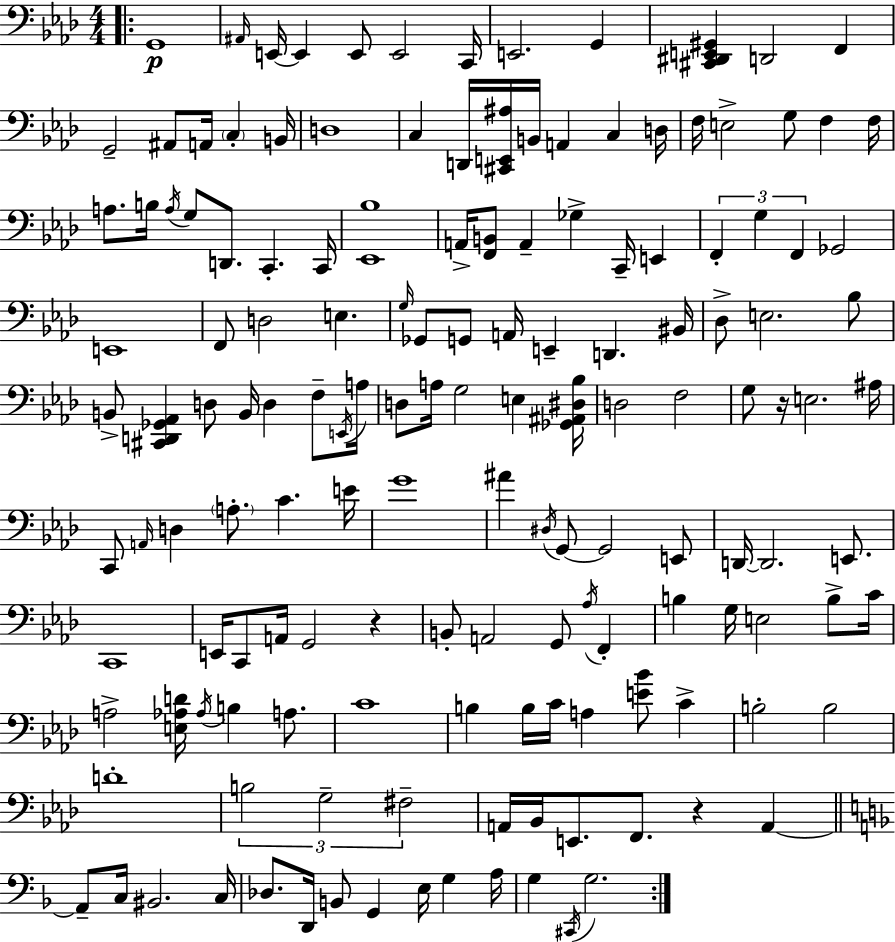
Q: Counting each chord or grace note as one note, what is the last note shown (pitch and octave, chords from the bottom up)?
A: G3